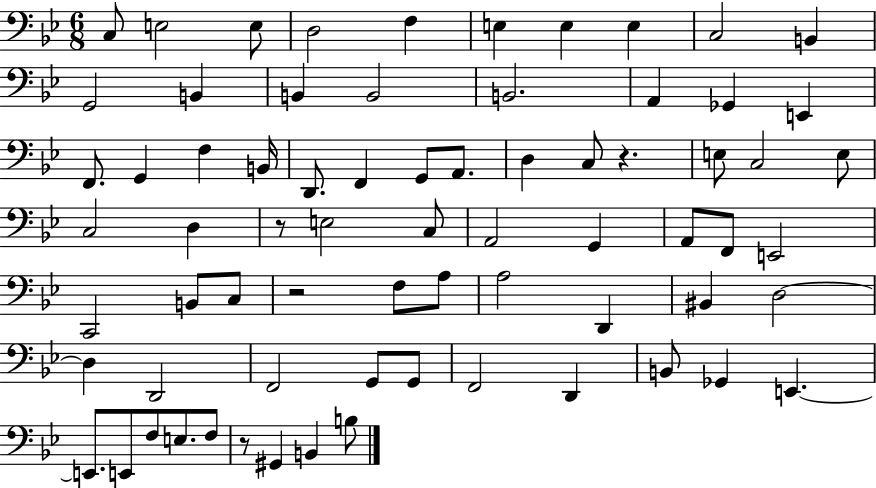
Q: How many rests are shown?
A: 4